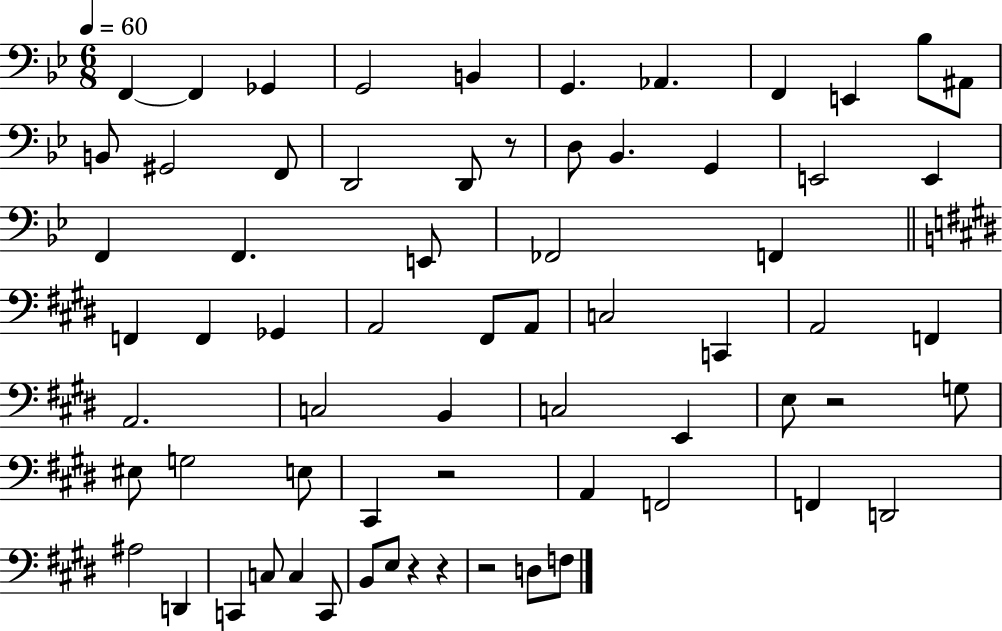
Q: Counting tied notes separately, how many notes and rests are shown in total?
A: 67